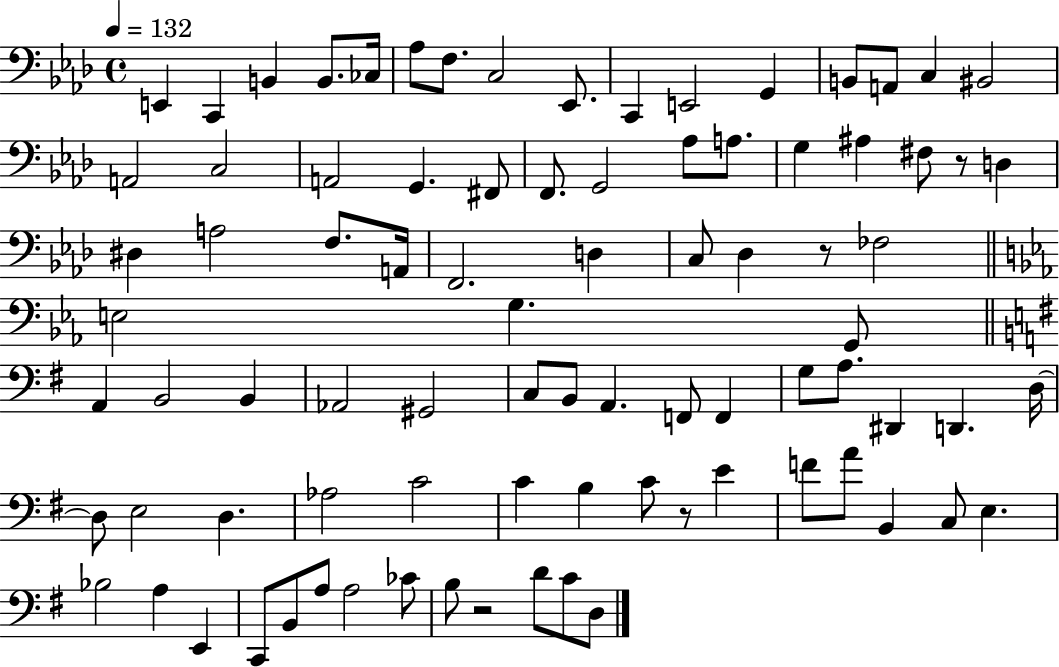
X:1
T:
M:C
L:1/8
Q:1/4=132
K:Ab clef=bass
=E,,2 C,,2 =B,,2 =B,,3/2 _C,/2 | A, F,3/2 C,4 E,,3/2 | C,,2 =E,,4 G,,2 | =B,, =A,, C,2 ^B,,4 |
=A,,4 C,4 | =A,,4 G,,3 ^F,, | F,,3/2 G,,4 A, =A,3/2 | G,2 ^A,2 ^F, z =D,2 |
^D,2 =A,4 F,3/2 =A,,/2 | F,,6 =D,2 | C, D,2 z _F,4 ||
K:Cm clef=bass
=E,4 G,3 G,, ||
K:Em clef=bass
A,,2 B,,4 B,,2 | _A,,4 ^G,,4 | C, B,, A,,3 =F,, =F,,2 | G, A,3/2 ^D,,2 =D,,3 =D,/2- |
D, E,4 D,3 | _A,4 C4 | C2 B,2 C z E2 | =F A B,,2 C, E,3 |
_B,4 A,2 E,,2 | C,, B,, A, A,4 _C | B, z4 D C D, |]